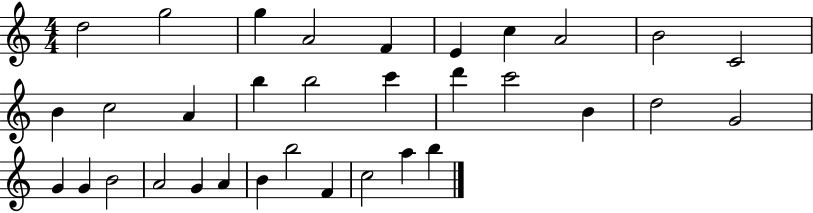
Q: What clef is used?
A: treble